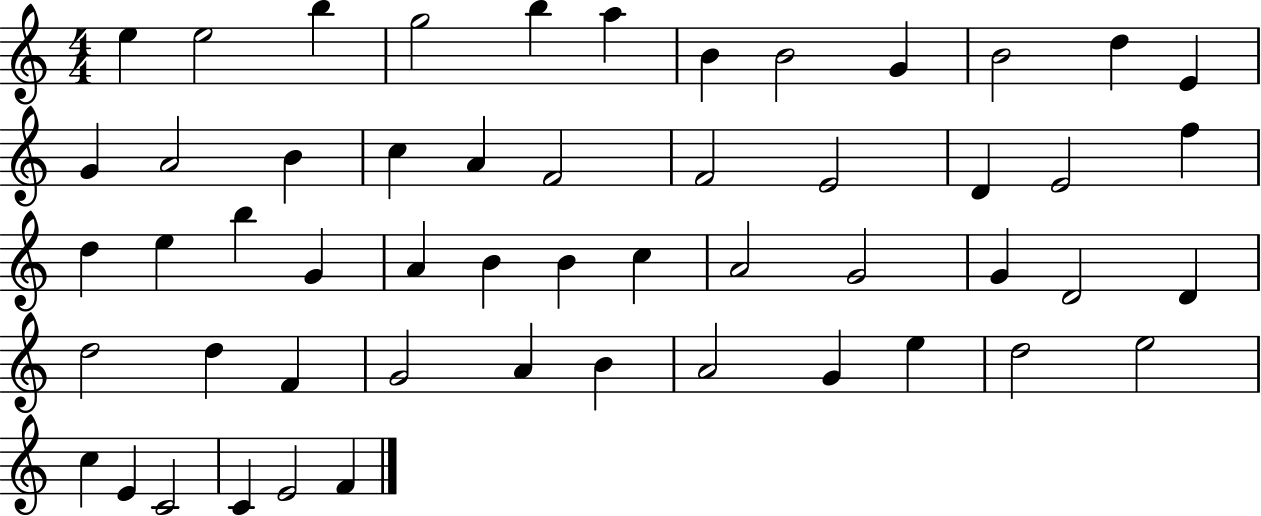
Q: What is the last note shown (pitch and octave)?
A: F4